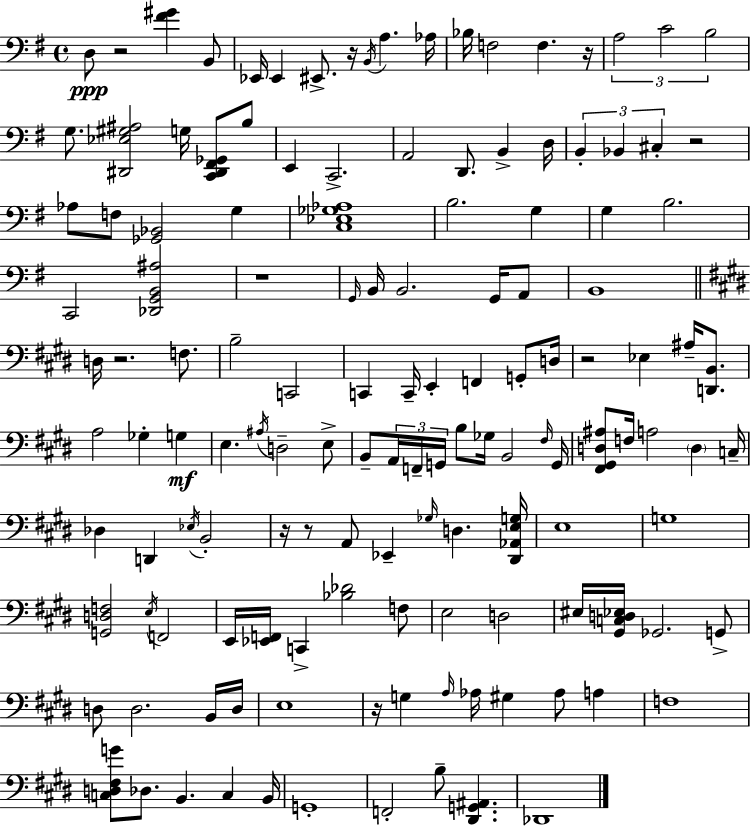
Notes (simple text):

D3/e R/h [F#4,G#4]/q B2/e Eb2/s Eb2/q E#2/e. R/s {B2/s} A3/q. Ab3/s Bb3/s F3/h F3/q. R/s 3(A3/h C4/h B3/h) G3/e. [D#2,Eb3,G#3,A#3]/h G3/s [C2,D#2,F#2,Gb2]/e B3/e E2/q C2/h. A2/h D2/e. B2/q D3/s 3(B2/q Bb2/q C#3/q) R/h Ab3/e F3/e [Gb2,Bb2]/h G3/q [C3,Eb3,Gb3,Ab3]/w B3/h. G3/q G3/q B3/h. C2/h [Db2,G2,B2,A#3]/h R/w {G2/s} B2/s B2/h. G2/s A2/e B2/w D3/s R/h. F3/e. B3/h C2/h C2/q C2/s E2/q F2/q G2/e D3/s R/h Eb3/q A#3/s [D2,B2]/e. A3/h Gb3/q G3/q E3/q. {A#3/s} D3/h E3/e B2/e 3(A2/s F2/s G2/s) B3/e Gb3/s B2/h {F#3/s} G2/s [F#2,G#2,D3,A#3]/e F3/s A3/h D3/q C3/s Db3/q D2/q {Eb3/s} B2/h R/s R/e A2/e Eb2/q {Gb3/s} D3/q. [D#2,Ab2,E3,G3]/s E3/w G3/w [G2,D3,F3]/h {E3/s} F2/h E2/s [Eb2,F2]/s C2/q [Bb3,Db4]/h F3/e E3/h D3/h E#3/s [G#2,C3,D3,Eb3]/s Gb2/h. G2/e D3/e D3/h. B2/s D3/s E3/w R/s G3/q {A3/s} Ab3/s G#3/q Ab3/e A3/q F3/w [C3,D3,F#3,G4]/e Db3/e. B2/q. C3/q B2/s G2/w F2/h B3/e [D#2,G2,A#2]/q. Db2/w